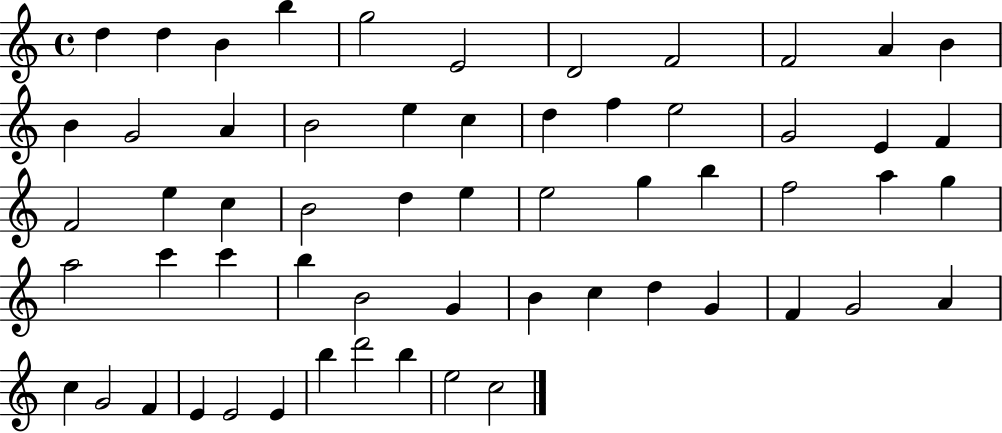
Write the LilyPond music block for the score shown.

{
  \clef treble
  \time 4/4
  \defaultTimeSignature
  \key c \major
  d''4 d''4 b'4 b''4 | g''2 e'2 | d'2 f'2 | f'2 a'4 b'4 | \break b'4 g'2 a'4 | b'2 e''4 c''4 | d''4 f''4 e''2 | g'2 e'4 f'4 | \break f'2 e''4 c''4 | b'2 d''4 e''4 | e''2 g''4 b''4 | f''2 a''4 g''4 | \break a''2 c'''4 c'''4 | b''4 b'2 g'4 | b'4 c''4 d''4 g'4 | f'4 g'2 a'4 | \break c''4 g'2 f'4 | e'4 e'2 e'4 | b''4 d'''2 b''4 | e''2 c''2 | \break \bar "|."
}